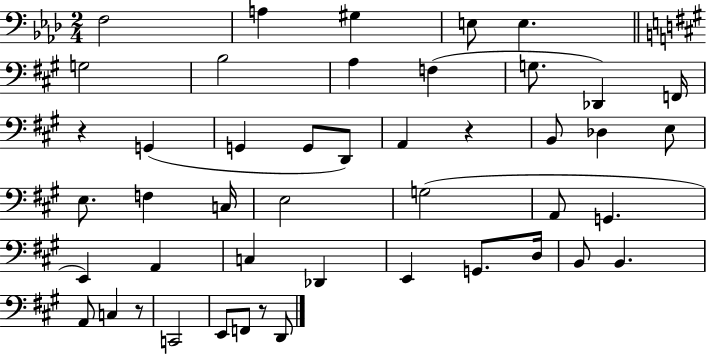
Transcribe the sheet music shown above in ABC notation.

X:1
T:
M:2/4
L:1/8
K:Ab clef=bass
F,4 | =A,2 ^G,2 | =E, =E,3 ||
K:A clef=bass
=G,4 | B,4 | A,2 (=F,2 | =G,3/2 _D,,2) =F,,/2 |
z2 (=G,,2 | =G,,2 =G,, D,,) | A,,2 z2 | B,, _D,2 E, |
E,3/2 =F,2 =C,/2 | E,4 | (=G,4 | A,, =G,,3 |
E,,2) A,,2 | =C,2 _D,,2 | E,,2 =G,,3/2 D,/2 | B,, B,,3 |
A,, =C,2 z | =C,,4 | E,, =F,, z D,, |]